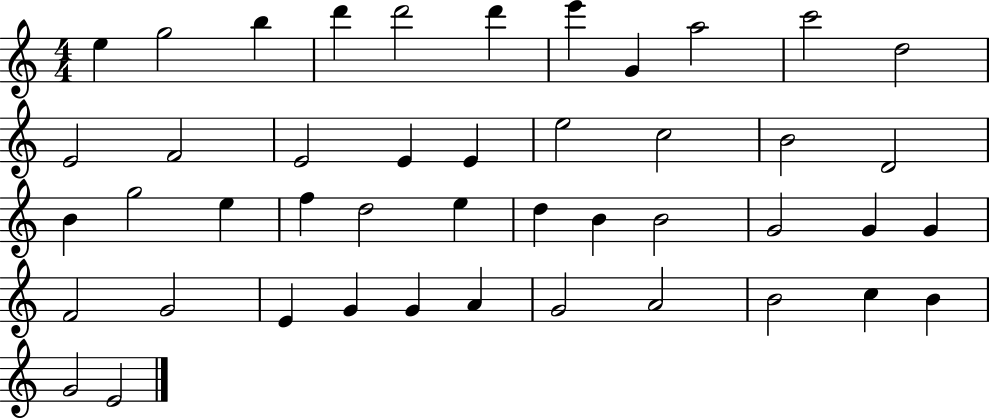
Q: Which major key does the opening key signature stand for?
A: C major